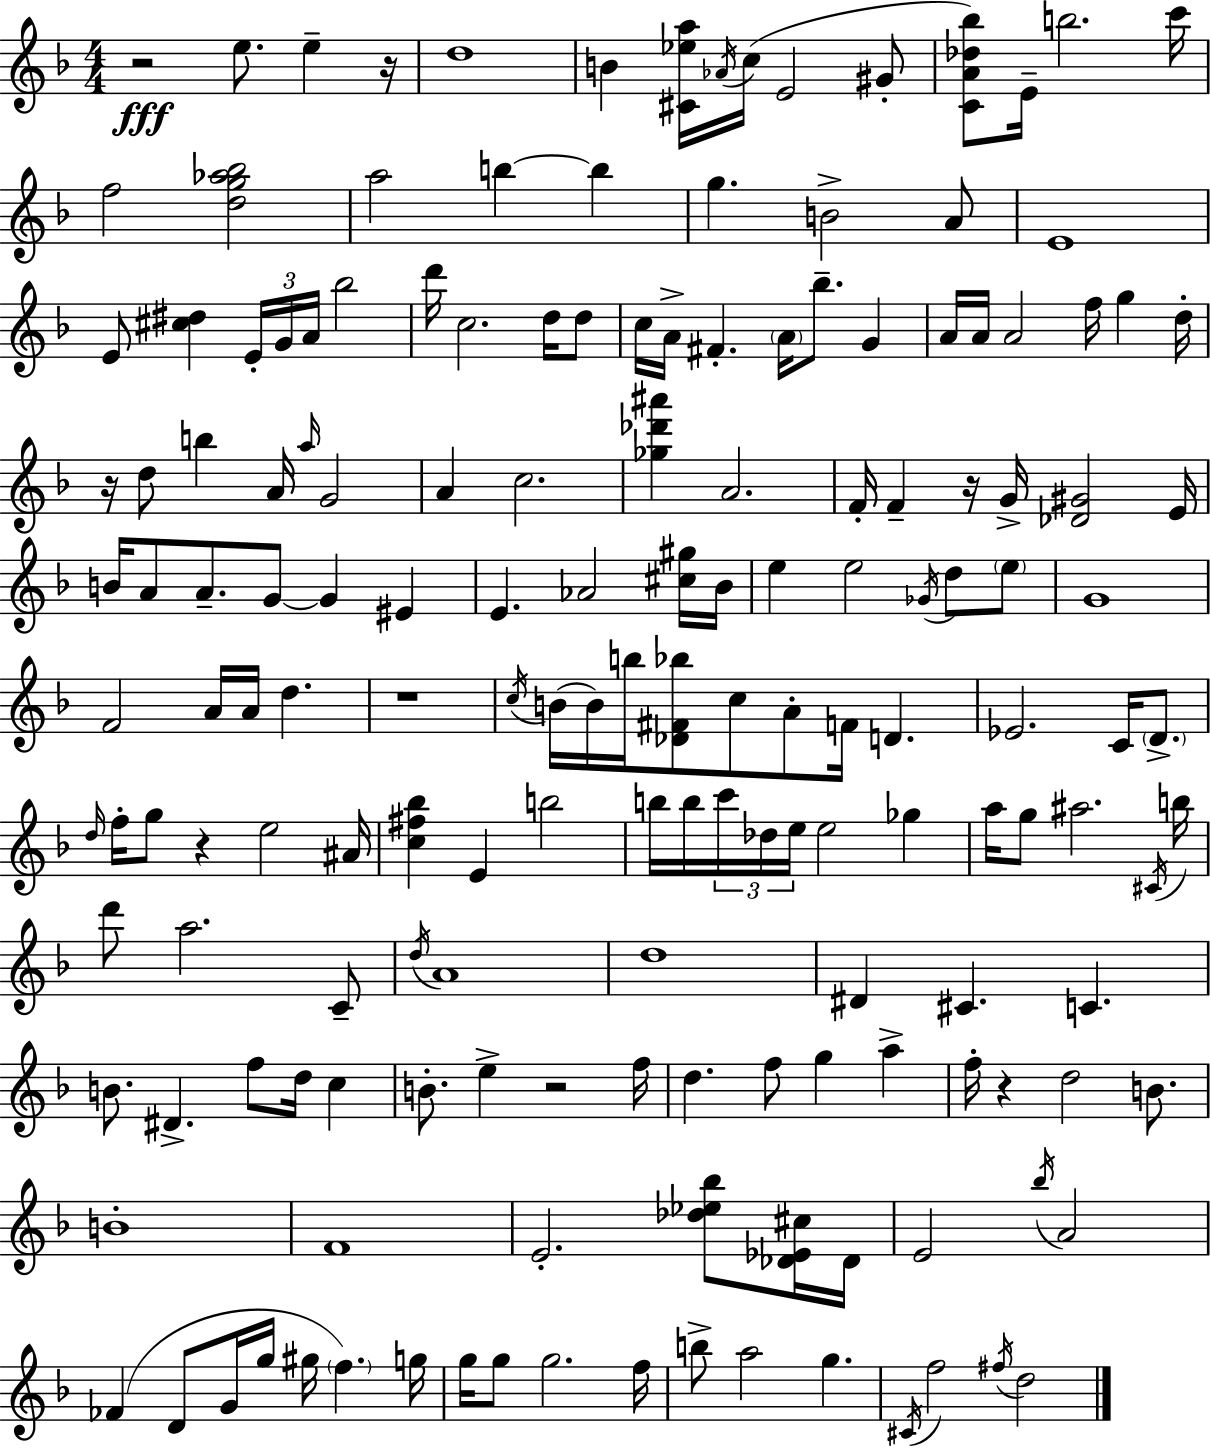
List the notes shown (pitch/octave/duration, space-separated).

R/h E5/e. E5/q R/s D5/w B4/q [C#4,Eb5,A5]/s {Ab4/s} C5/s E4/h G#4/e [C4,A4,Db5,Bb5]/e E4/s B5/h. C6/s F5/h [D5,G5,Ab5,Bb5]/h A5/h B5/q B5/q G5/q. B4/h A4/e E4/w E4/e [C#5,D#5]/q 3(E4/s G4/s A4/s) Bb5/h D6/s C5/h. D5/s D5/e C5/s A4/s F#4/q. A4/s Bb5/e. G4/q A4/s A4/s A4/h F5/s G5/q D5/s R/s D5/e B5/q A4/s {A5/s} G4/h A4/q C5/h. [Gb5,Db6,A#6]/q A4/h. F4/s F4/q R/s G4/s [Db4,G#4]/h E4/s B4/s A4/e A4/e. G4/e G4/q E#4/q E4/q. Ab4/h [C#5,G#5]/s Bb4/s E5/q E5/h {Gb4/s} D5/e E5/e G4/w F4/h A4/s A4/s D5/q. R/w {C5/s} B4/s B4/s B5/s [Db4,F#4,Bb5]/e C5/e A4/e F4/s D4/q. Eb4/h. C4/s D4/e. {D5/s} F5/s G5/e R/q E5/h A#4/s [C5,F#5,Bb5]/q E4/q B5/h B5/s B5/s 3(C6/s Db5/s E5/s) E5/h Gb5/q A5/s G5/e A#5/h. {C#4/s} B5/s D6/e A5/h. C4/e {D5/s} A4/w D5/w D#4/q C#4/q. C4/q. B4/e. D#4/q. F5/e D5/s C5/q B4/e. E5/q R/h F5/s D5/q. F5/e G5/q A5/q F5/s R/q D5/h B4/e. B4/w F4/w E4/h. [Db5,Eb5,Bb5]/e [Db4,Eb4,C#5]/s Db4/s E4/h {Bb5/s} A4/h Fb4/q D4/e G4/s G5/s G#5/s F5/q. G5/s G5/s G5/e G5/h. F5/s B5/e A5/h G5/q. {C#4/s} F5/h {F#5/s} D5/h